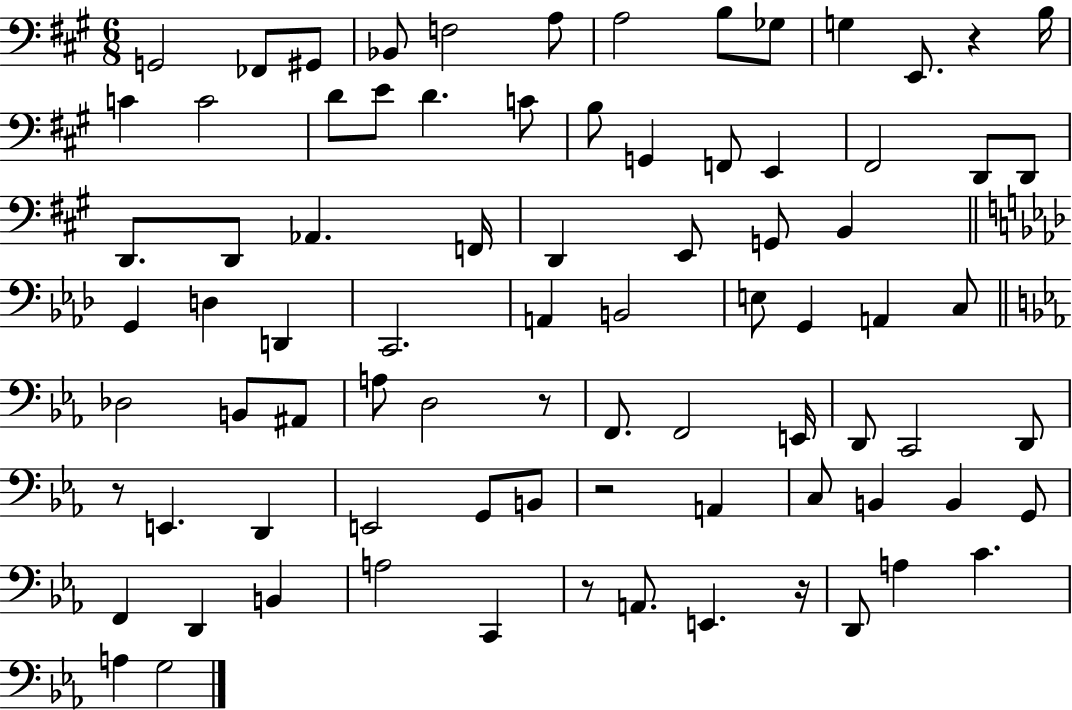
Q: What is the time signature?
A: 6/8